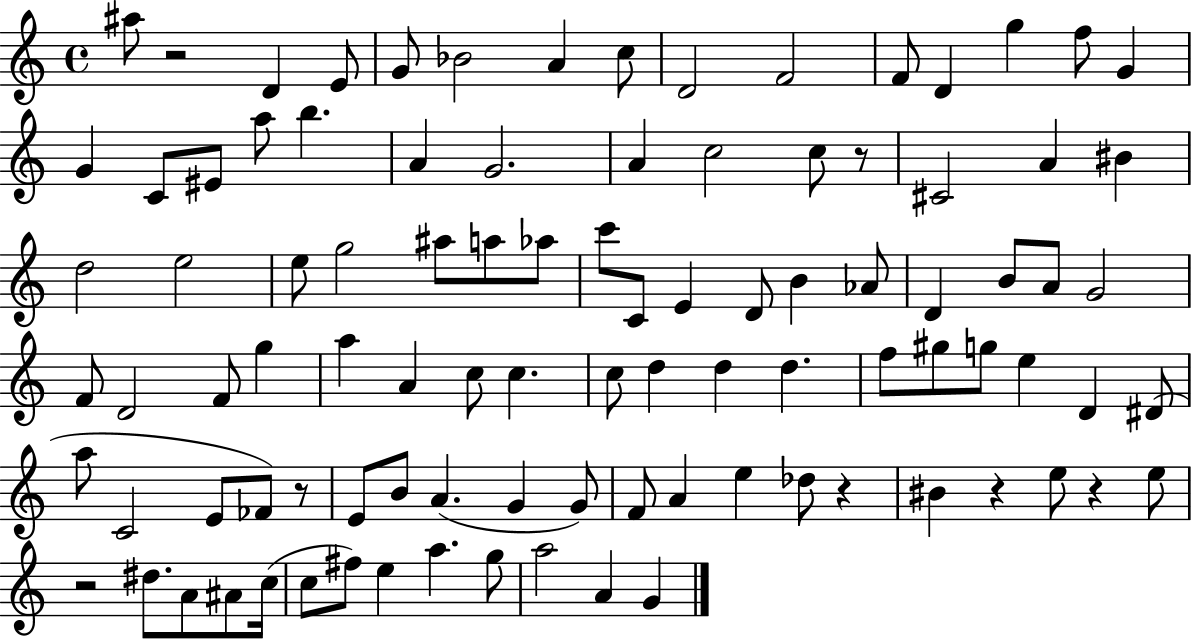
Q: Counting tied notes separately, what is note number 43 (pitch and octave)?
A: A4